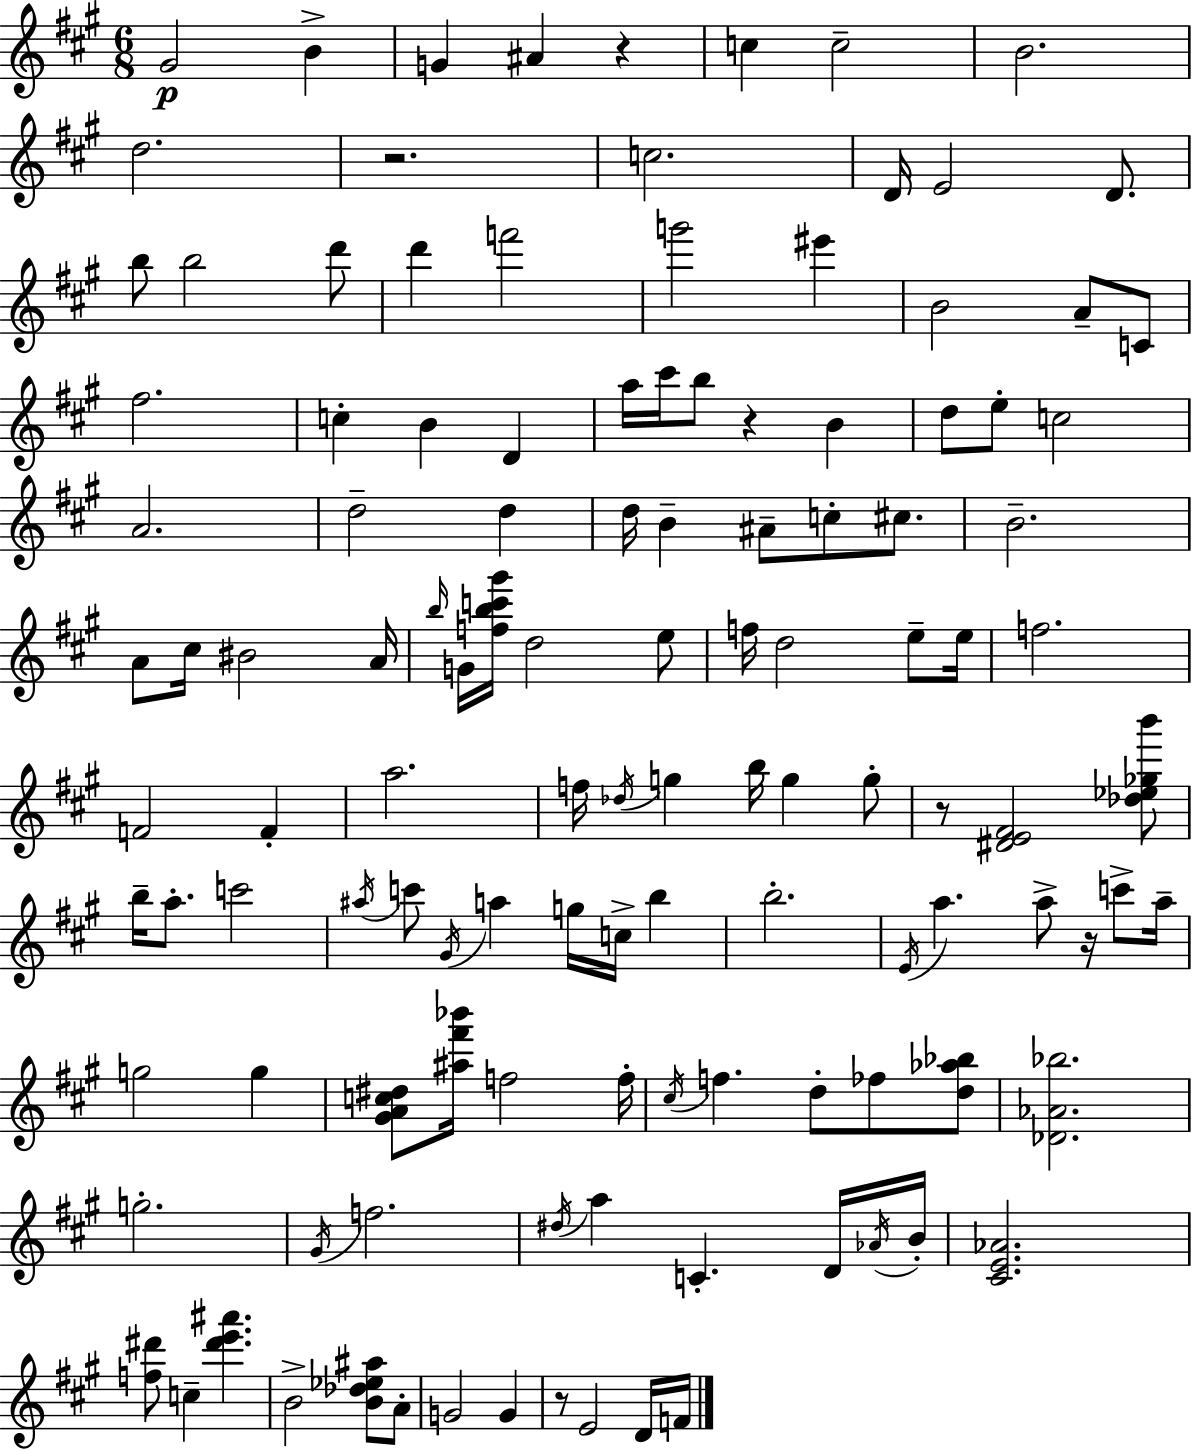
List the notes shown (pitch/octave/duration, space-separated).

G#4/h B4/q G4/q A#4/q R/q C5/q C5/h B4/h. D5/h. R/h. C5/h. D4/s E4/h D4/e. B5/e B5/h D6/e D6/q F6/h G6/h E#6/q B4/h A4/e C4/e F#5/h. C5/q B4/q D4/q A5/s C#6/s B5/e R/q B4/q D5/e E5/e C5/h A4/h. D5/h D5/q D5/s B4/q A#4/e C5/e C#5/e. B4/h. A4/e C#5/s B#4/h A4/s {B5/s} G4/s [F5,B5,C6,G#6]/s D5/h E5/e F5/s D5/h E5/e E5/s F5/h. F4/h F4/q A5/h. F5/s {Db5/s} G5/q B5/s G5/q G5/e R/e [D#4,E4,F#4]/h [Db5,Eb5,Gb5,B6]/e B5/s A5/e. C6/h {A#5/s} C6/e {G#4/s} A5/q G5/s C5/s B5/q B5/h. {E4/s} A5/q. A5/e R/s C6/e A5/s G5/h G5/q [G#4,A4,C5,D#5]/e [A#5,F#6,Bb6]/s F5/h F5/s {C#5/s} F5/q. D5/e Fb5/e [D5,Ab5,Bb5]/e [Db4,Ab4,Bb5]/h. G5/h. {G#4/s} F5/h. {D#5/s} A5/q C4/q. D4/s {Ab4/s} B4/s [C#4,E4,Ab4]/h. [F5,D#6]/e C5/q [D#6,E6,A#6]/q. B4/h [B4,Db5,Eb5,A#5]/e A4/e G4/h G4/q R/e E4/h D4/s F4/s